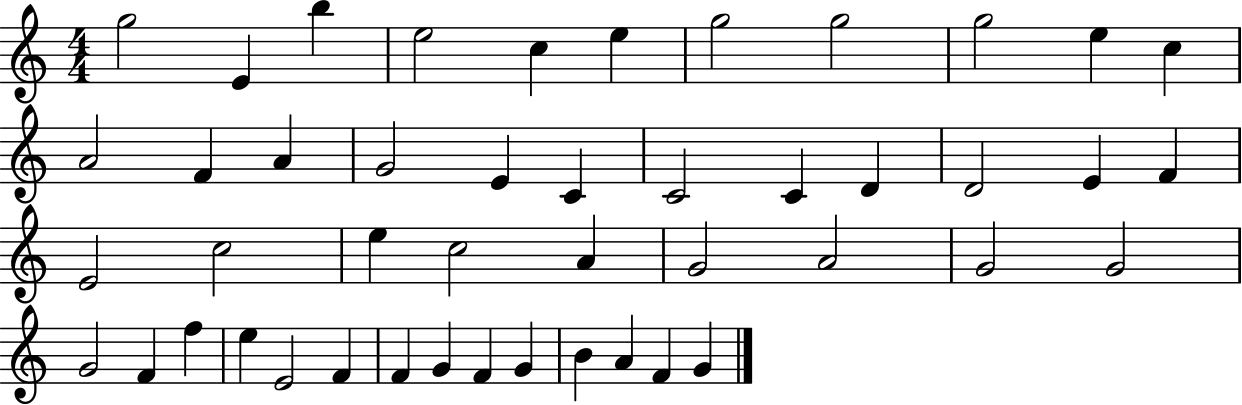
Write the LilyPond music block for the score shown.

{
  \clef treble
  \numericTimeSignature
  \time 4/4
  \key c \major
  g''2 e'4 b''4 | e''2 c''4 e''4 | g''2 g''2 | g''2 e''4 c''4 | \break a'2 f'4 a'4 | g'2 e'4 c'4 | c'2 c'4 d'4 | d'2 e'4 f'4 | \break e'2 c''2 | e''4 c''2 a'4 | g'2 a'2 | g'2 g'2 | \break g'2 f'4 f''4 | e''4 e'2 f'4 | f'4 g'4 f'4 g'4 | b'4 a'4 f'4 g'4 | \break \bar "|."
}